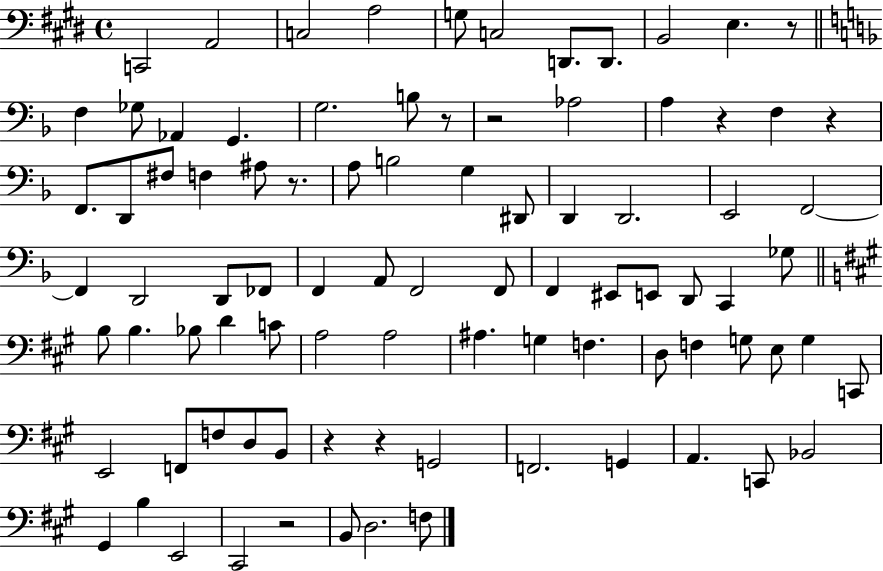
C2/h A2/h C3/h A3/h G3/e C3/h D2/e. D2/e. B2/h E3/q. R/e F3/q Gb3/e Ab2/q G2/q. G3/h. B3/e R/e R/h Ab3/h A3/q R/q F3/q R/q F2/e. D2/e F#3/e F3/q A#3/e R/e. A3/e B3/h G3/q D#2/e D2/q D2/h. E2/h F2/h F2/q D2/h D2/e Fb2/e F2/q A2/e F2/h F2/e F2/q E#2/e E2/e D2/e C2/q Gb3/e B3/e B3/q. Bb3/e D4/q C4/e A3/h A3/h A#3/q. G3/q F3/q. D3/e F3/q G3/e E3/e G3/q C2/e E2/h F2/e F3/e D3/e B2/e R/q R/q G2/h F2/h. G2/q A2/q. C2/e Bb2/h G#2/q B3/q E2/h C#2/h R/h B2/e D3/h. F3/e